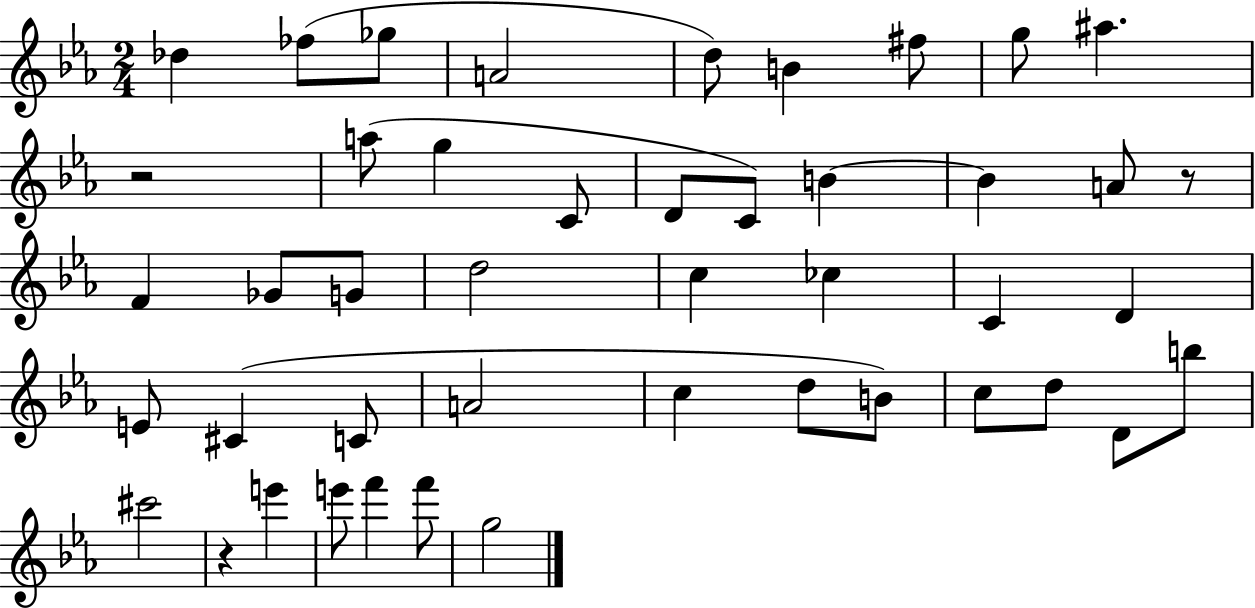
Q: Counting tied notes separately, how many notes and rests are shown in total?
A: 45